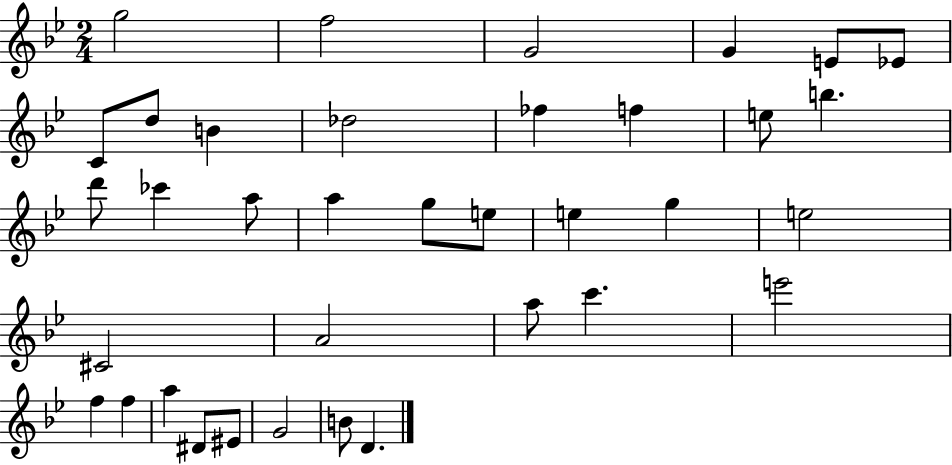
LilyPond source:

{
  \clef treble
  \numericTimeSignature
  \time 2/4
  \key bes \major
  g''2 | f''2 | g'2 | g'4 e'8 ees'8 | \break c'8 d''8 b'4 | des''2 | fes''4 f''4 | e''8 b''4. | \break d'''8 ces'''4 a''8 | a''4 g''8 e''8 | e''4 g''4 | e''2 | \break cis'2 | a'2 | a''8 c'''4. | e'''2 | \break f''4 f''4 | a''4 dis'8 eis'8 | g'2 | b'8 d'4. | \break \bar "|."
}